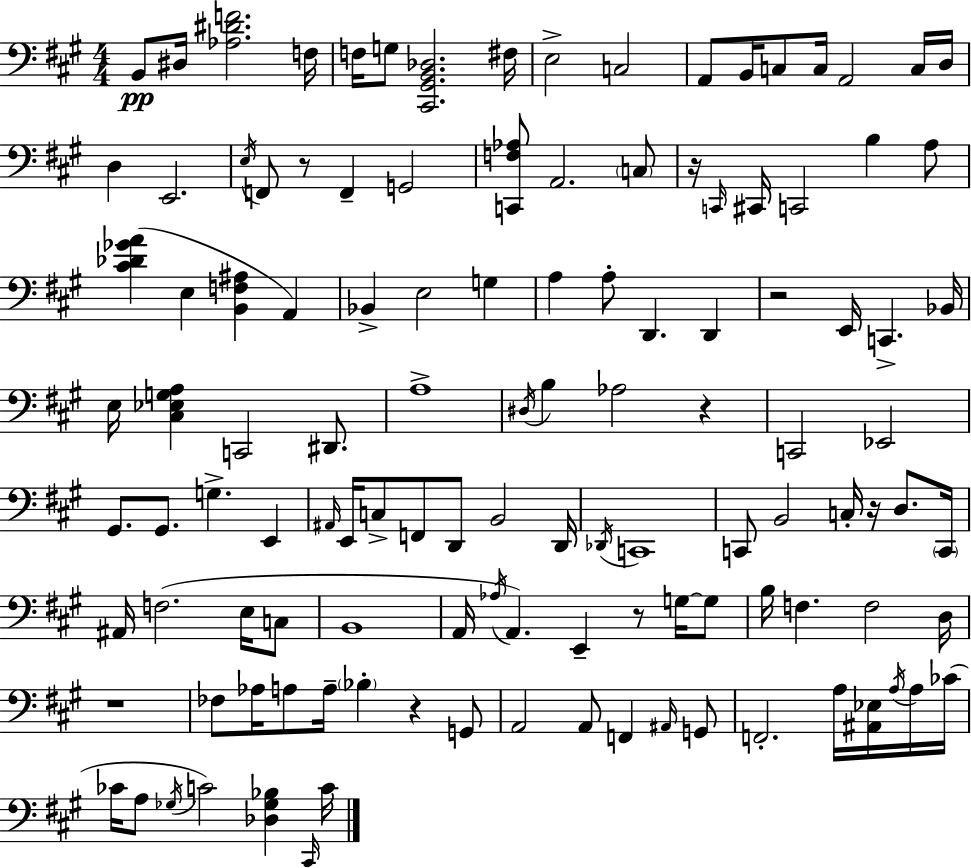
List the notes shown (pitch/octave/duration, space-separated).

B2/e D#3/s [Ab3,D#4,F4]/h. F3/s F3/s G3/e [C#2,G#2,B2,Db3]/h. F#3/s E3/h C3/h A2/e B2/s C3/e C3/s A2/h C3/s D3/s D3/q E2/h. {E3/s} F2/e R/e F2/q G2/h [C2,F3,Ab3]/e A2/h. C3/e R/s {C2/s} C#2/s C2/h B3/q A3/e [C#4,Db4,Gb4,A4]/q E3/q [B2,F3,A#3]/q A2/q Bb2/q E3/h G3/q A3/q A3/e D2/q. D2/q R/h E2/s C2/q. Bb2/s E3/s [C#3,Eb3,G3,A3]/q C2/h D#2/e. A3/w {D#3/s} B3/q Ab3/h R/q C2/h Eb2/h G#2/e. G#2/e. G3/q. E2/q {A#2/s} E2/s C3/e F2/e D2/e B2/h D2/s {Db2/s} C2/w C2/e B2/h C3/s R/s D3/e. C2/s A#2/s F3/h. E3/s C3/e B2/w A2/s {Ab3/s} A2/q. E2/q R/e G3/s G3/e B3/s F3/q. F3/h D3/s R/w Fb3/e Ab3/s A3/e A3/s Bb3/q R/q G2/e A2/h A2/e F2/q {A#2/s} G2/e F2/h. A3/s [A#2,Eb3]/s {A3/s} A3/s Cb4/s Cb4/s A3/e {Gb3/s} C4/h [Db3,Gb3,Bb3]/q {C#2/s} C4/s